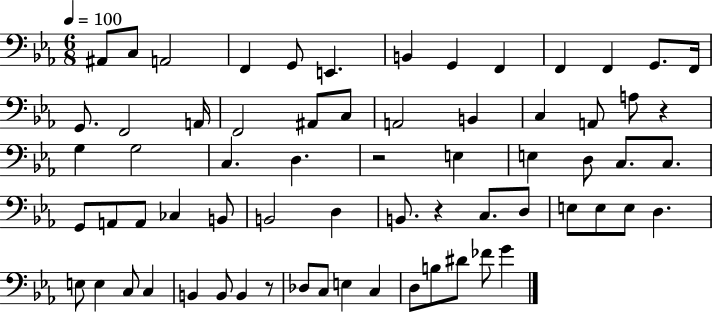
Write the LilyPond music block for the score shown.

{
  \clef bass
  \numericTimeSignature
  \time 6/8
  \key ees \major
  \tempo 4 = 100
  ais,8 c8 a,2 | f,4 g,8 e,4. | b,4 g,4 f,4 | f,4 f,4 g,8. f,16 | \break g,8. f,2 a,16 | f,2 ais,8 c8 | a,2 b,4 | c4 a,8 a8 r4 | \break g4 g2 | c4. d4. | r2 e4 | e4 d8 c8. c8. | \break g,8 a,8 a,8 ces4 b,8 | b,2 d4 | b,8. r4 c8. d8 | e8 e8 e8 d4. | \break e8 e4 c8 c4 | b,4 b,8 b,4 r8 | des8 c8 e4 c4 | d8 b8 dis'8 fes'8 g'4 | \break \bar "|."
}